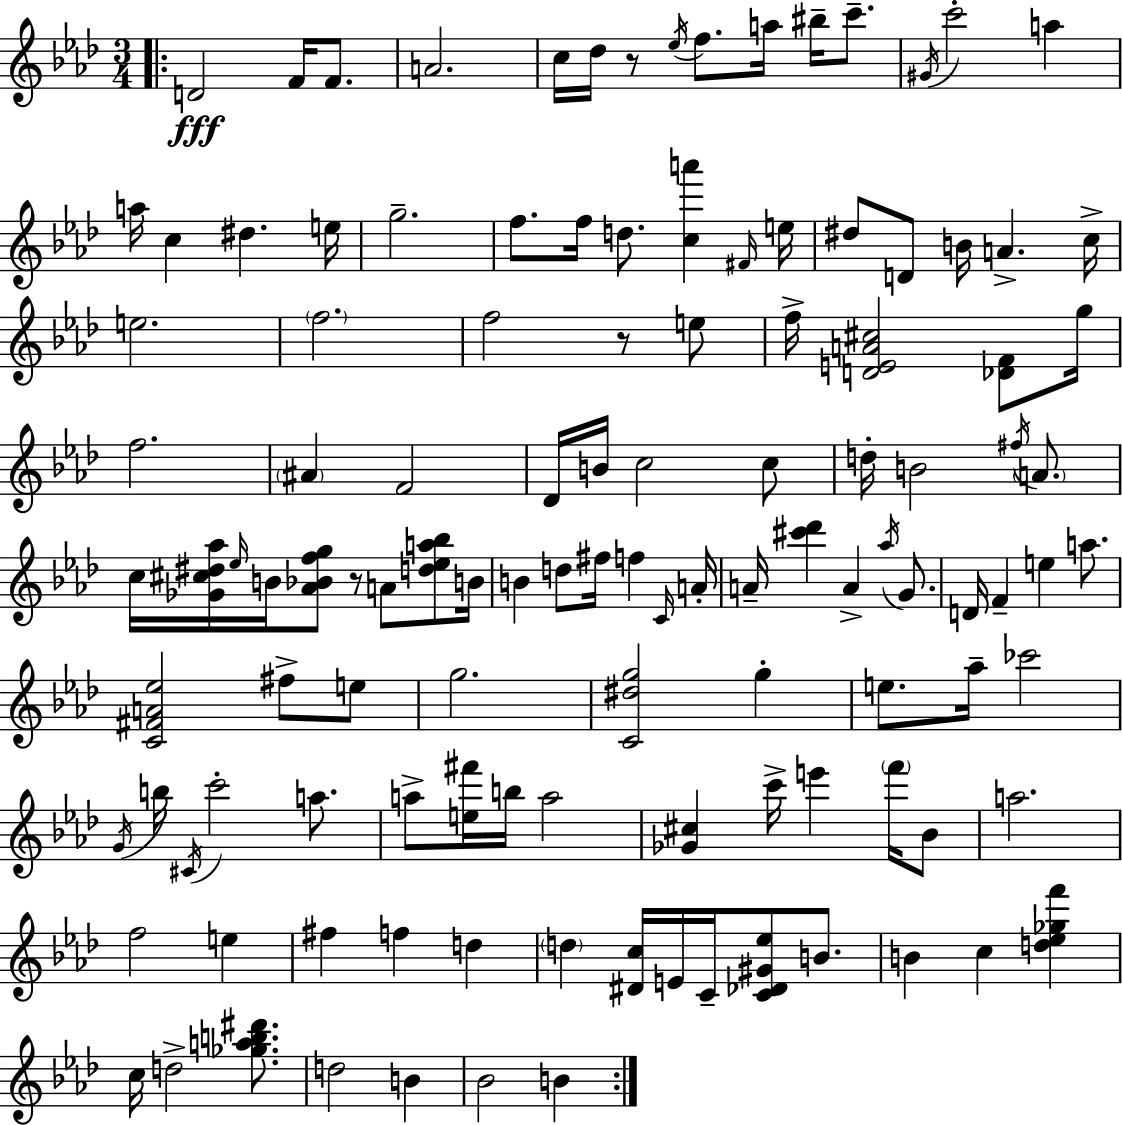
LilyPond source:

{
  \clef treble
  \numericTimeSignature
  \time 3/4
  \key aes \major
  \repeat volta 2 { \bar ".|:" d'2\fff f'16 f'8. | a'2. | c''16 des''16 r8 \acciaccatura { ees''16 } f''8. a''16 bis''16-- c'''8.-- | \acciaccatura { gis'16 } c'''2-. a''4 | \break a''16 c''4 dis''4. e''16 | g''2.-- | f''8. f''16 d''8. <c'' a'''>4 \grace { fis'16 } e''16 | dis''8 d'8 b'16 a'4.-> c''16-> | \break e''2. | \parenthesize f''2. | f''2 r8 e''8 | f''16-> <d' e' a' cis''>2 <des' f'>8 g''16 | \break f''2. | \parenthesize ais'4 f'2 | des'16 b'16 c''2 c''8 | d''16-. b'2 \acciaccatura { fis''16 } \parenthesize a'8. | \break c''16 <ges' cis'' dis'' aes''>16 \grace { ees''16 } b'16 <aes' bes' f'' g''>8 r8 a'8 <d'' ees'' a'' bes''>8 b'16 | b'4 d''8 fis''16 f''4 \grace { c'16 } a'16-. | a'16-- <cis''' des'''>4 a'4-> \acciaccatura { aes''16 } g'8. | d'16 f'4-- e''4 a''8. | \break <c' fis' a' ees''>2 fis''8-> e''8 | g''2. | <c' dis'' g''>2 g''4-. | e''8. aes''16-- ces'''2 | \break \acciaccatura { g'16 } b''16 \acciaccatura { cis'16 } c'''2-. a''8. | a''8-> <e'' fis'''>16 b''16 a''2 | <ges' cis''>4 c'''16-> e'''4 \parenthesize f'''16 bes'8 | a''2. | \break f''2 e''4 | fis''4 f''4 d''4 | \parenthesize d''4 <dis' c''>16 e'16 c'16-- <c' des' gis' ees''>8 b'8. | b'4 c''4 <d'' ees'' ges'' f'''>4 | \break c''16 d''2-> <ges'' a'' b'' dis'''>8. | d''2 b'4 | bes'2 b'4 | }
}